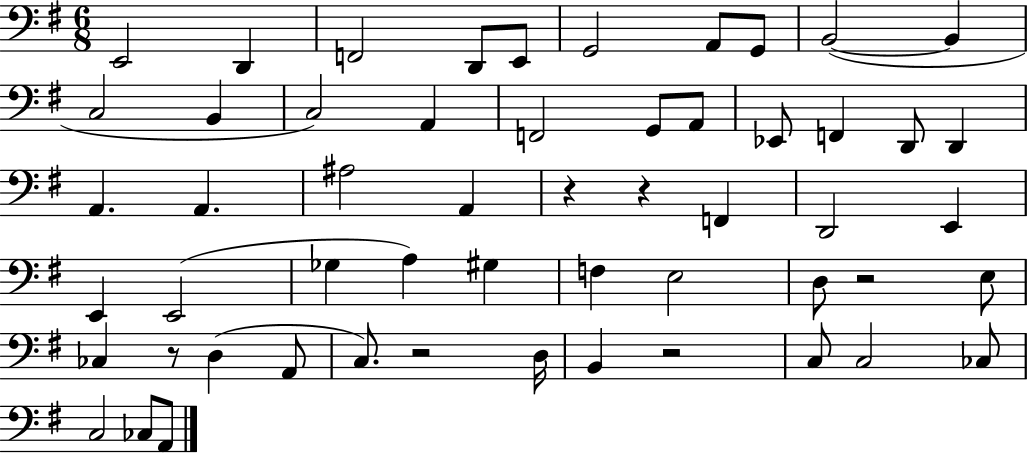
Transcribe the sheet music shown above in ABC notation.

X:1
T:
M:6/8
L:1/8
K:G clef=bass
E,,4 D,,2 | =F,,4 D,, E,, | G,,4 A,, G,, | (B,,4- B,,2 |
C,4 B,,2 | C,4) A,,2 | =F,,4 G,, A,, | _E,, =F,,2 D,, D,,2 |
A,,3 A,,3 | ^A,4 =A,,2 | z2 z2 =F,,2 | D,,4 E,,2 |
E,,2 (E,,4 | _G,2 A,2) ^G,2 | =F,2 E,4 | D, z4 E, |
_C,2 z (D,2 A,, | C,3/2) z4 D,/2 | B,,2 z4 | C, C,4 _C, |
C,4 _C, A,, |]